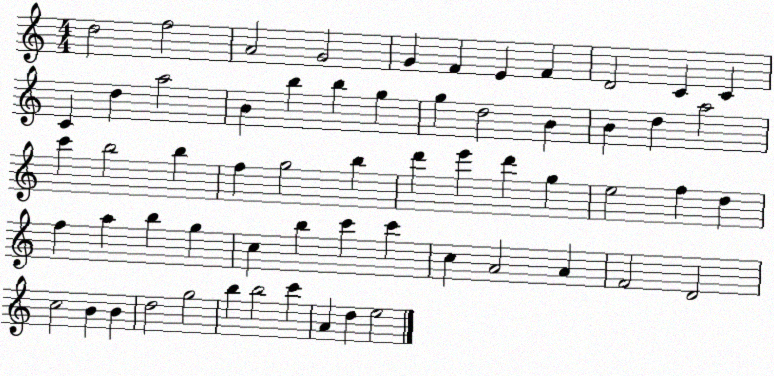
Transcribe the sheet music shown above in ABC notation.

X:1
T:
M:4/4
L:1/8
K:C
d4 f4 | A4 G4 | G2 F2 E2 F2 | D4 C2 C2 |
C2 d2 a4 | B2 b2 b2 g2 | g2 d4 B2 | B2 d2 a4 |
c'2 b4 b2 | f2 g4 b2 | d'2 e'2 d'2 g2 | e4 f2 d2 |
f2 a2 b2 g2 | c2 b2 c'2 c'2 | c2 A4 A2 | F4 D4 |
c4 B2 B2 | d4 g4 | b2 b4 c'2 | A2 d2 e4 |]